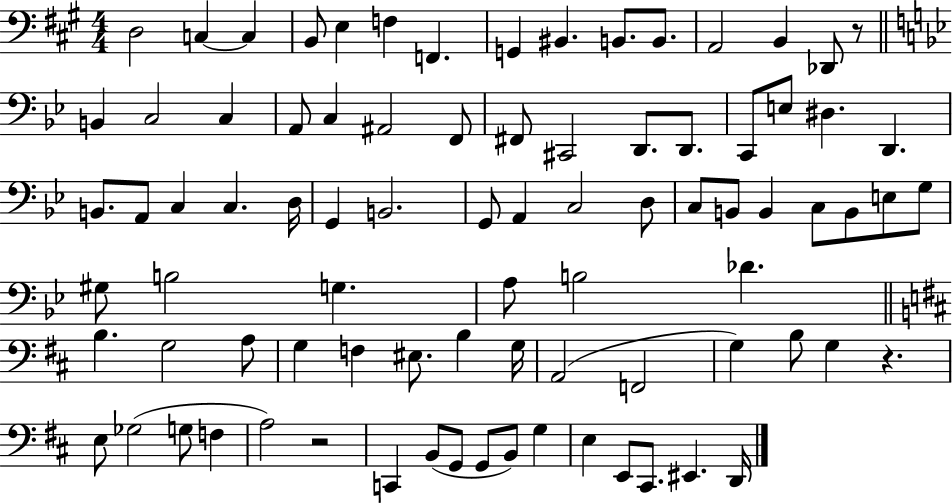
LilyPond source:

{
  \clef bass
  \numericTimeSignature
  \time 4/4
  \key a \major
  d2 c4~ c4 | b,8 e4 f4 f,4. | g,4 bis,4. b,8. b,8. | a,2 b,4 des,8 r8 | \break \bar "||" \break \key g \minor b,4 c2 c4 | a,8 c4 ais,2 f,8 | fis,8 cis,2 d,8. d,8. | c,8 e8 dis4. d,4. | \break b,8. a,8 c4 c4. d16 | g,4 b,2. | g,8 a,4 c2 d8 | c8 b,8 b,4 c8 b,8 e8 g8 | \break gis8 b2 g4. | a8 b2 des'4. | \bar "||" \break \key b \minor b4. g2 a8 | g4 f4 eis8. b4 g16 | a,2( f,2 | g4) b8 g4 r4. | \break e8 ges2( g8 f4 | a2) r2 | c,4 b,8( g,8 g,8 b,8) g4 | e4 e,8 cis,8. eis,4. d,16 | \break \bar "|."
}